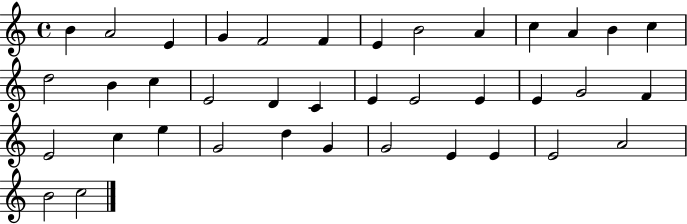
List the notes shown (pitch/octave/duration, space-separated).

B4/q A4/h E4/q G4/q F4/h F4/q E4/q B4/h A4/q C5/q A4/q B4/q C5/q D5/h B4/q C5/q E4/h D4/q C4/q E4/q E4/h E4/q E4/q G4/h F4/q E4/h C5/q E5/q G4/h D5/q G4/q G4/h E4/q E4/q E4/h A4/h B4/h C5/h